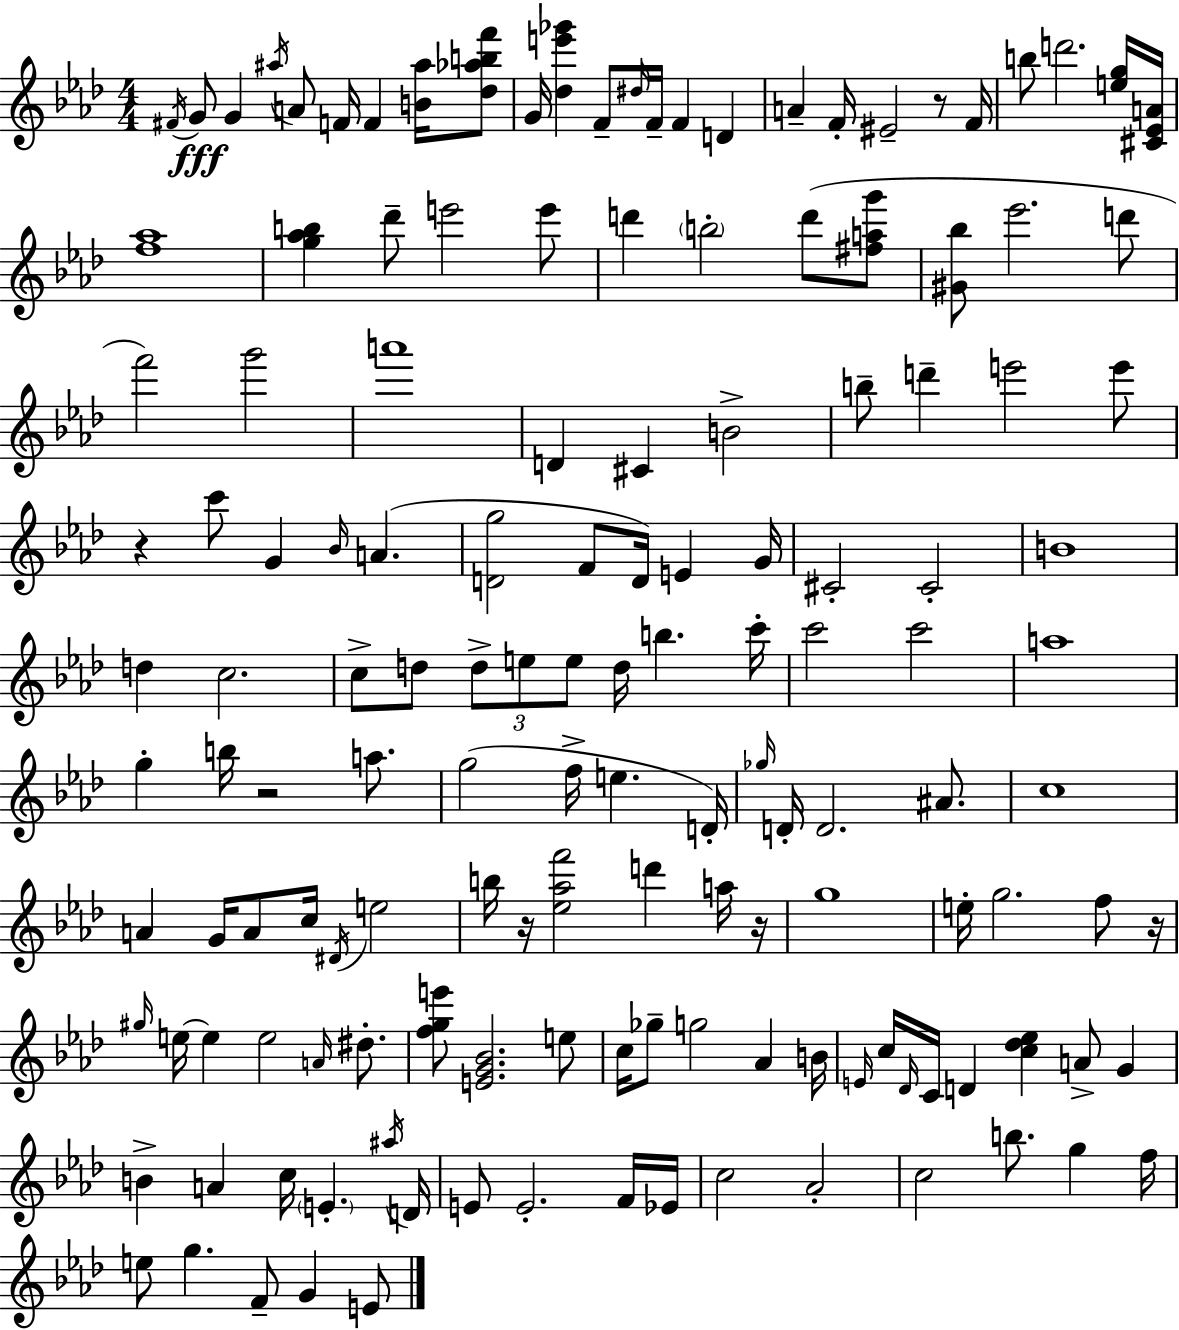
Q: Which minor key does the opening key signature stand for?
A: F minor